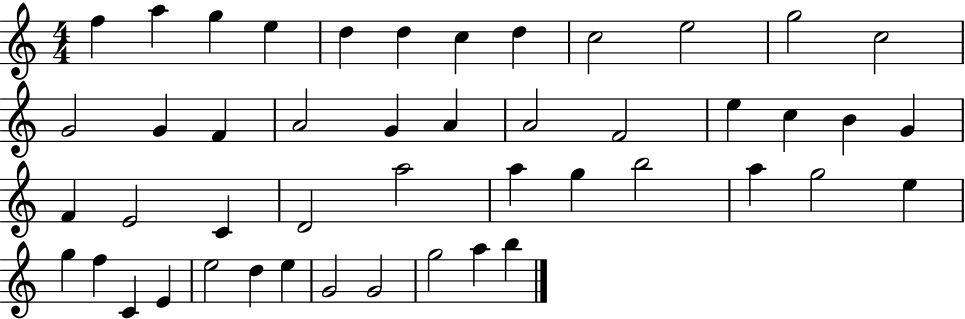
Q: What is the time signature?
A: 4/4